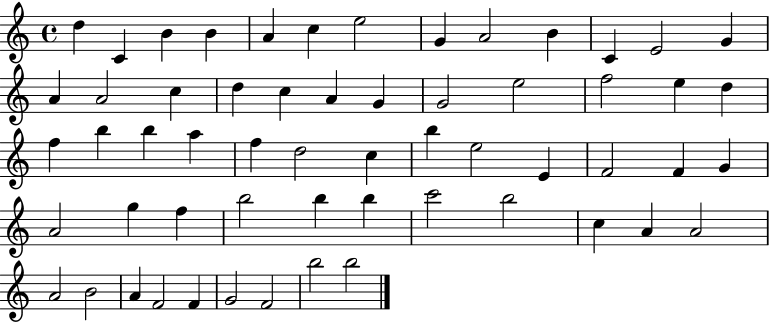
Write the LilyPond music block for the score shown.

{
  \clef treble
  \time 4/4
  \defaultTimeSignature
  \key c \major
  d''4 c'4 b'4 b'4 | a'4 c''4 e''2 | g'4 a'2 b'4 | c'4 e'2 g'4 | \break a'4 a'2 c''4 | d''4 c''4 a'4 g'4 | g'2 e''2 | f''2 e''4 d''4 | \break f''4 b''4 b''4 a''4 | f''4 d''2 c''4 | b''4 e''2 e'4 | f'2 f'4 g'4 | \break a'2 g''4 f''4 | b''2 b''4 b''4 | c'''2 b''2 | c''4 a'4 a'2 | \break a'2 b'2 | a'4 f'2 f'4 | g'2 f'2 | b''2 b''2 | \break \bar "|."
}